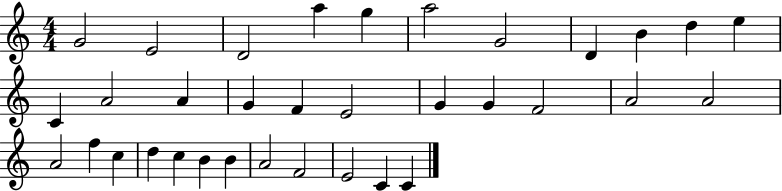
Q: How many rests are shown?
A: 0